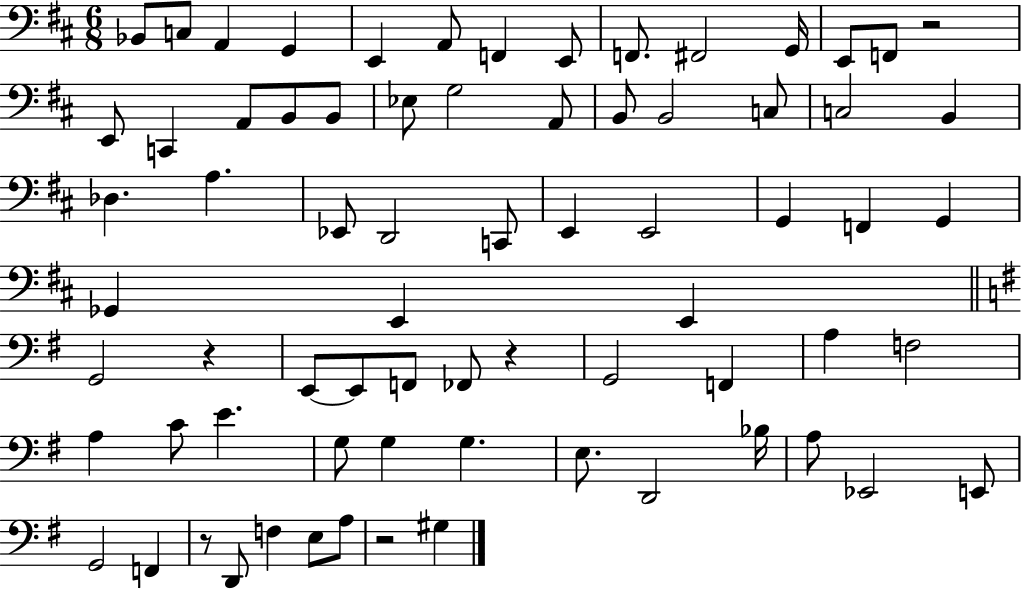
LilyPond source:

{
  \clef bass
  \numericTimeSignature
  \time 6/8
  \key d \major
  bes,8 c8 a,4 g,4 | e,4 a,8 f,4 e,8 | f,8. fis,2 g,16 | e,8 f,8 r2 | \break e,8 c,4 a,8 b,8 b,8 | ees8 g2 a,8 | b,8 b,2 c8 | c2 b,4 | \break des4. a4. | ees,8 d,2 c,8 | e,4 e,2 | g,4 f,4 g,4 | \break ges,4 e,4 e,4 | \bar "||" \break \key e \minor g,2 r4 | e,8~ e,8 f,8 fes,8 r4 | g,2 f,4 | a4 f2 | \break a4 c'8 e'4. | g8 g4 g4. | e8. d,2 bes16 | a8 ees,2 e,8 | \break g,2 f,4 | r8 d,8 f4 e8 a8 | r2 gis4 | \bar "|."
}